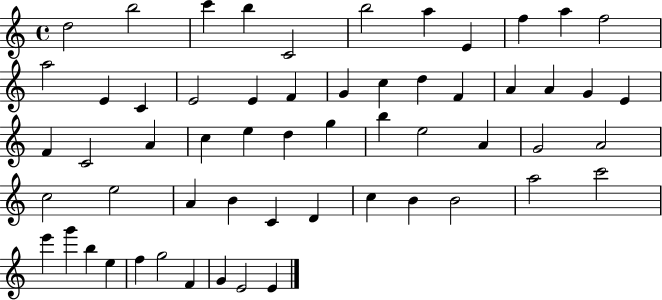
X:1
T:
M:C
L:1/8
K:C
d4 b4 | c'2 b2 C4 | b4 a2 E2 | f2 a2 f4 |
a4 E2 C2 | E4 E2 F2 | G2 c2 d2 F2 | A2 A2 G2 E2 |
F2 C4 A2 | c2 e2 d2 g2 | b2 e4 A2 | G4 A4 |
c4 e4 | A2 B2 C2 D2 | c2 B2 B4 | a4 c'4 |
e'2 g'2 b2 e2 | f2 g4 F2 | G2 E4 E2 |]